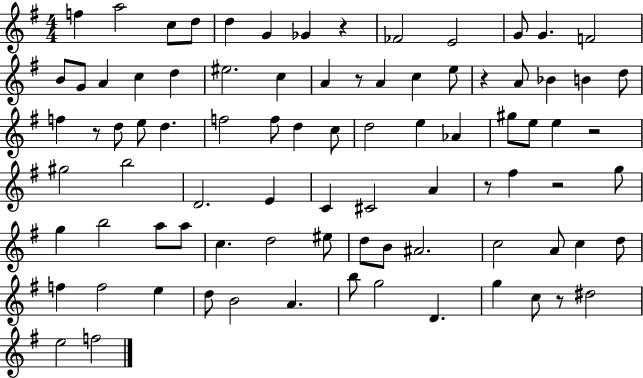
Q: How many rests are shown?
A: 8